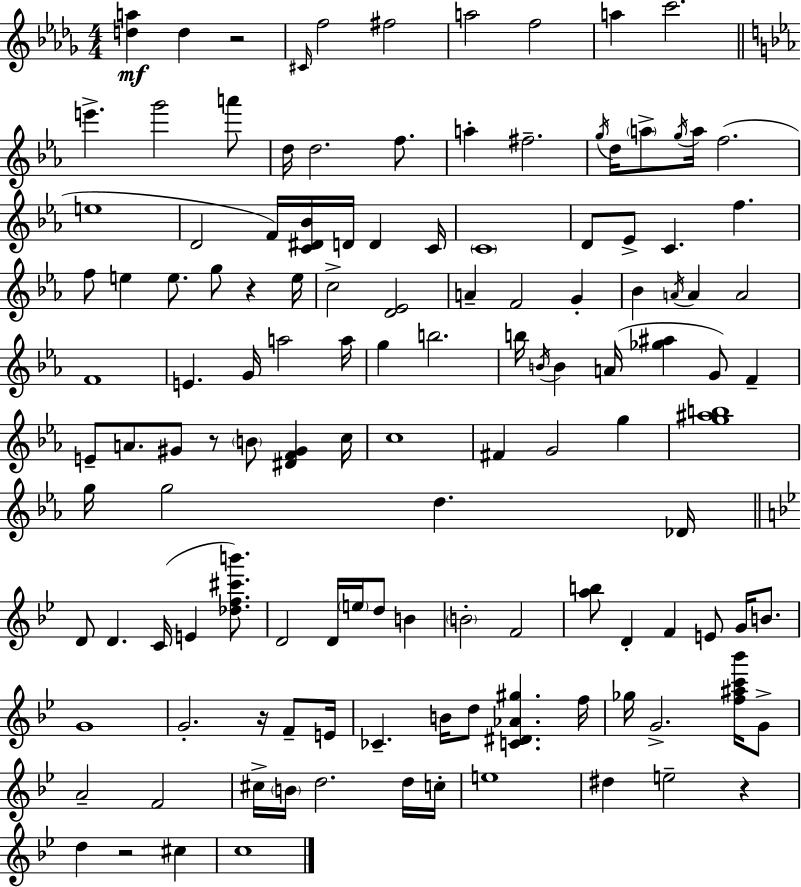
{
  \clef treble
  \numericTimeSignature
  \time 4/4
  \key bes \minor
  <d'' a''>4\mf d''4 r2 | \grace { cis'16 } f''2 fis''2 | a''2 f''2 | a''4 c'''2. | \break \bar "||" \break \key ees \major e'''4.-> g'''2 a'''8 | d''16 d''2. f''8. | a''4-. fis''2.-- | \acciaccatura { g''16 } d''16 \parenthesize a''8-> \acciaccatura { g''16 } a''16 f''2.( | \break e''1 | d'2 f'16) <c' dis' bes'>16 d'16 d'4 c'16 | \parenthesize c'1 | d'8 ees'8-> c'4. f''4. | \break f''8 e''4 e''8. g''8 r4 e''16 | c''2-> <d' ees'>2 | a'4-- f'2 g'4-. | bes'4 \acciaccatura { a'16 } a'4 a'2 | \break f'1 | e'4. g'16 a''2 a''16 | g''4 b''2. | b''16 \acciaccatura { b'16 } b'4 a'16( <ges'' ais''>4 g'8) f'4-- | \break e'8-- a'8. gis'8 r8 \parenthesize b'8 <dis' f' gis'>4 c''16 | c''1 | fis'4 g'2 g''4 | <g'' ais'' b''>1 | \break g''16 g''2 d''4. des'16 | \bar "||" \break \key bes \major d'8 d'4. c'16( e'4 <des'' f'' cis''' b'''>8.) | d'2 d'16 \parenthesize e''16 d''8 b'4 | \parenthesize b'2-. f'2 | <a'' b''>8 d'4-. f'4 e'8 g'16 b'8. | \break g'1 | g'2.-. r16 f'8-- e'16 | ces'4.-- b'16 d''8 <c' dis' aes' gis''>4. f''16 | ges''16 g'2.-> <f'' ais'' c''' bes'''>16 g'8-> | \break a'2-- f'2 | cis''16-> \parenthesize b'16 d''2. d''16 c''16-. | e''1 | dis''4 e''2-- r4 | \break d''4 r2 cis''4 | c''1 | \bar "|."
}